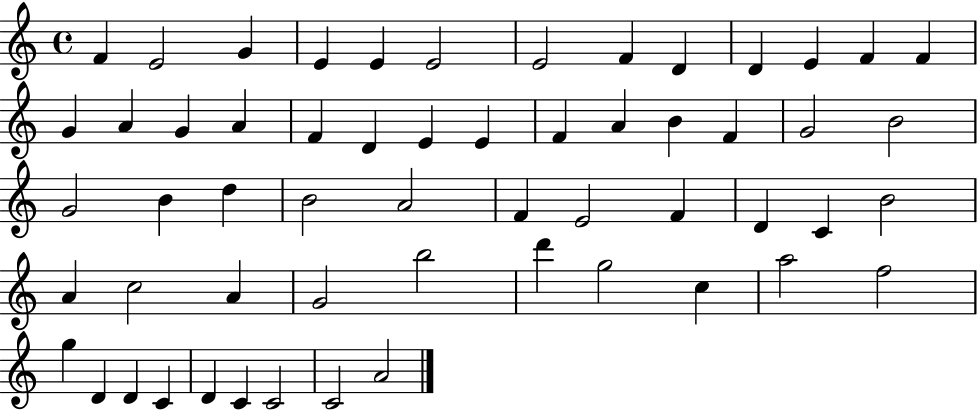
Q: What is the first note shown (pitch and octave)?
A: F4